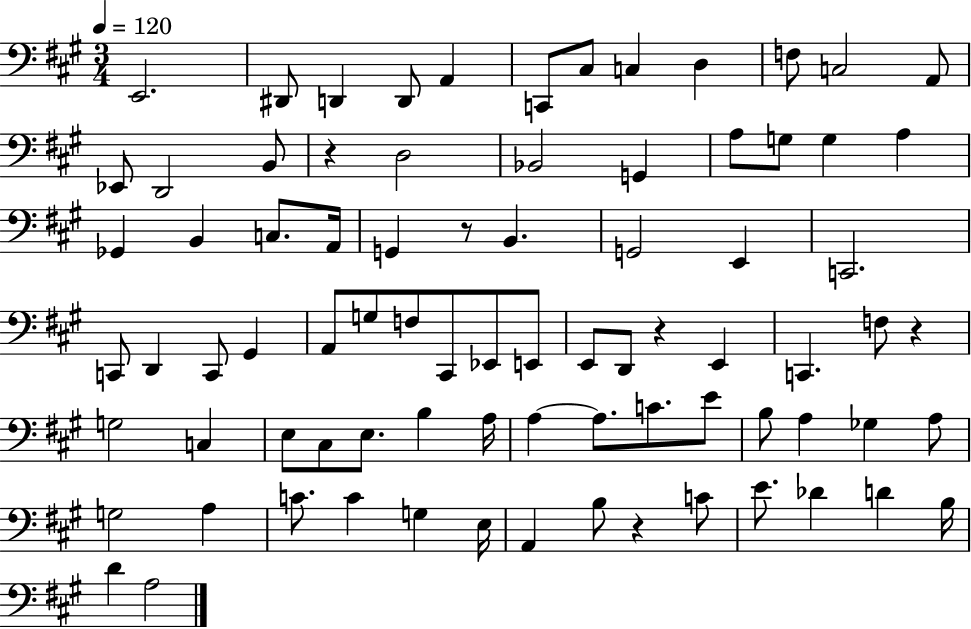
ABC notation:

X:1
T:
M:3/4
L:1/8
Q:1/4=120
K:A clef=bass
E,,6 | ^D,, =D,,2 =D,, A,,2 | =C,, ^C, =C,2 D,2 | =F, =C,4 A,, |
_E,, D,,4 B,, | z2 D,4 | _B,,4 =G,,2 | A, =G, =G,2 A,2 |
_G,,2 B,,2 =C,3/2 A,,/2 | =G,,2 z B,,3 | =G,,4 E,,2 | =C,,6 |
=C,, D,,2 =C,, G,,2 | A,, =G, =F, C,, _E,, =E,, | E,, D,, z2 E,,2 | =C,,3 =F, z2 |
=G,4 =C,2 | E, C, E,3/2 B,2 A,/2 | A,2- A,3/2 =C3/2 E | B, A,2 _G,2 A, |
=G,4 A,2 | =C3/2 =C2 =G,2 E,/2 | A,,2 B, z2 =C | E3/2 _D2 =D2 B,/2 |
D2 A,4 |]